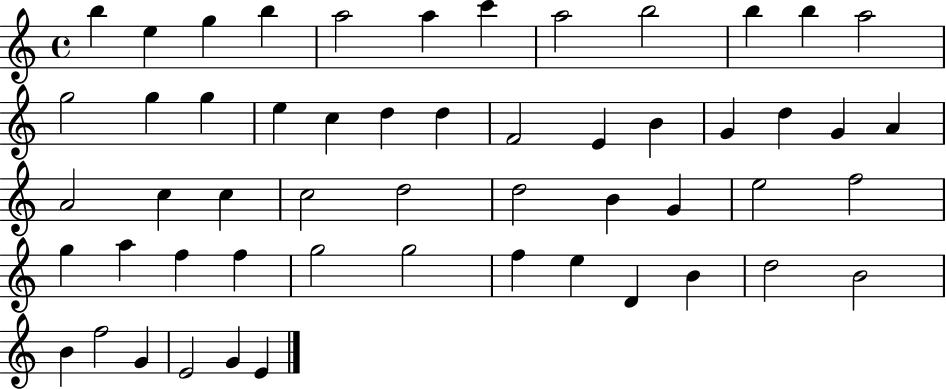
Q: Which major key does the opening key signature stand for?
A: C major